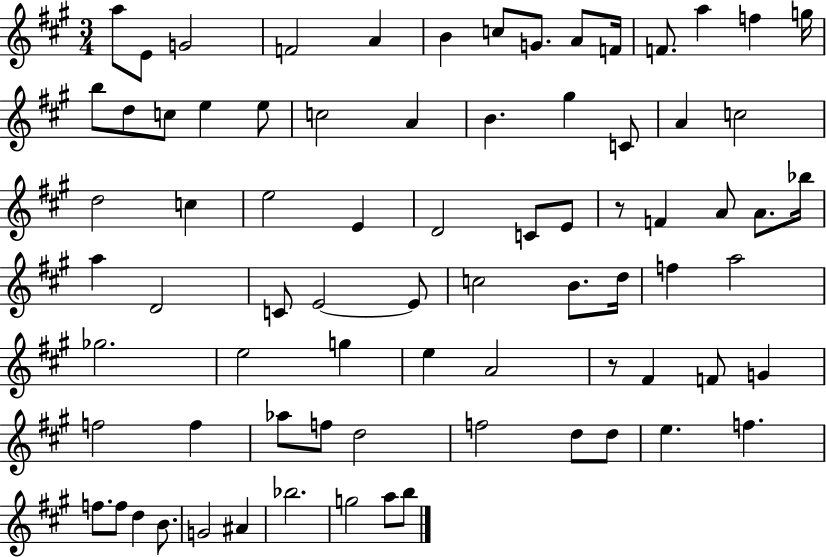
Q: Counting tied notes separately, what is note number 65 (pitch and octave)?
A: F5